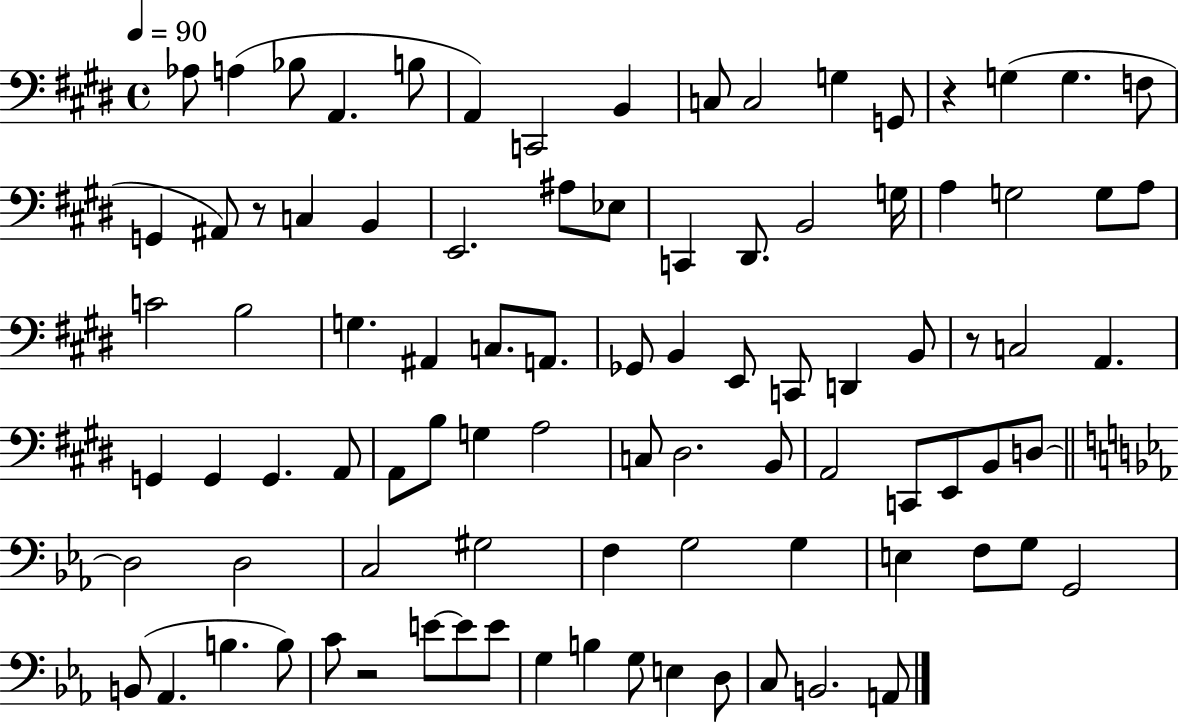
Ab3/e A3/q Bb3/e A2/q. B3/e A2/q C2/h B2/q C3/e C3/h G3/q G2/e R/q G3/q G3/q. F3/e G2/q A#2/e R/e C3/q B2/q E2/h. A#3/e Eb3/e C2/q D#2/e. B2/h G3/s A3/q G3/h G3/e A3/e C4/h B3/h G3/q. A#2/q C3/e. A2/e. Gb2/e B2/q E2/e C2/e D2/q B2/e R/e C3/h A2/q. G2/q G2/q G2/q. A2/e A2/e B3/e G3/q A3/h C3/e D#3/h. B2/e A2/h C2/e E2/e B2/e D3/e D3/h D3/h C3/h G#3/h F3/q G3/h G3/q E3/q F3/e G3/e G2/h B2/e Ab2/q. B3/q. B3/e C4/e R/h E4/e E4/e E4/e G3/q B3/q G3/e E3/q D3/e C3/e B2/h. A2/e